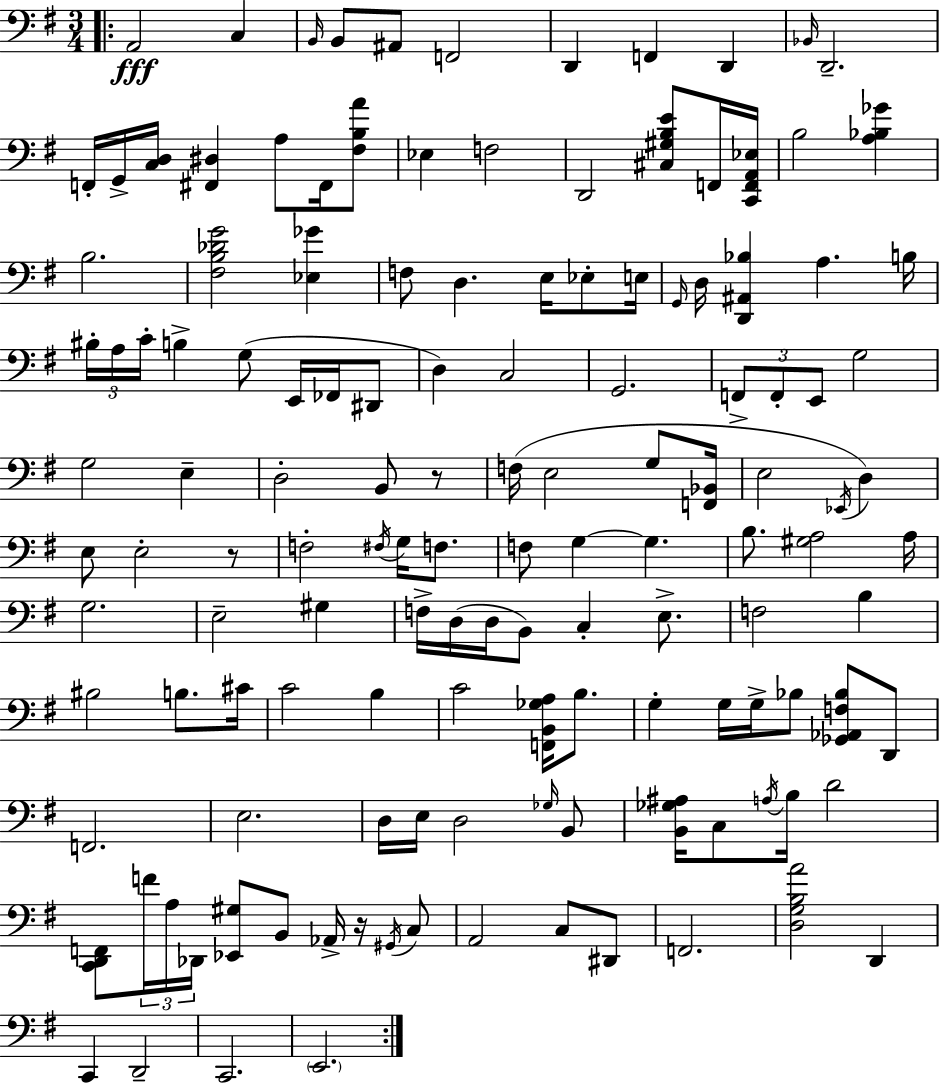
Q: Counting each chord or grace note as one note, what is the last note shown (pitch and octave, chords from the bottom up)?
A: E2